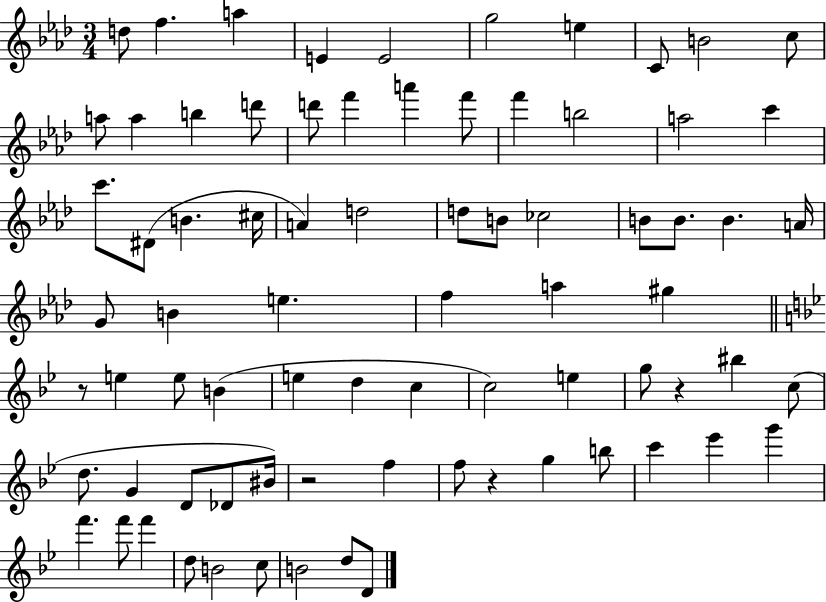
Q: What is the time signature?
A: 3/4